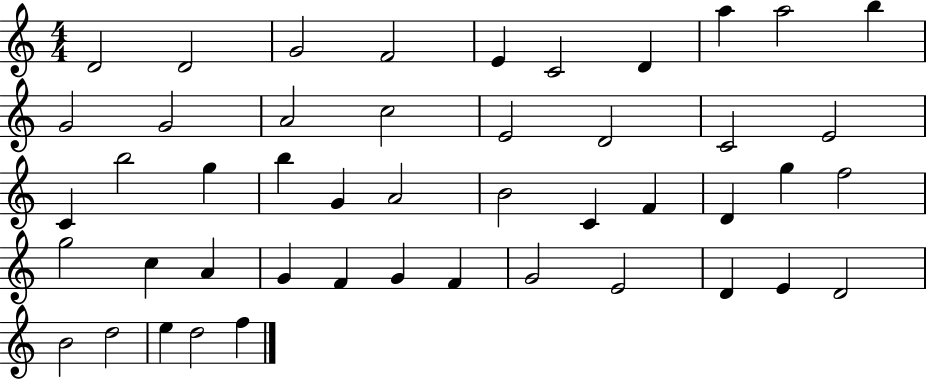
D4/h D4/h G4/h F4/h E4/q C4/h D4/q A5/q A5/h B5/q G4/h G4/h A4/h C5/h E4/h D4/h C4/h E4/h C4/q B5/h G5/q B5/q G4/q A4/h B4/h C4/q F4/q D4/q G5/q F5/h G5/h C5/q A4/q G4/q F4/q G4/q F4/q G4/h E4/h D4/q E4/q D4/h B4/h D5/h E5/q D5/h F5/q